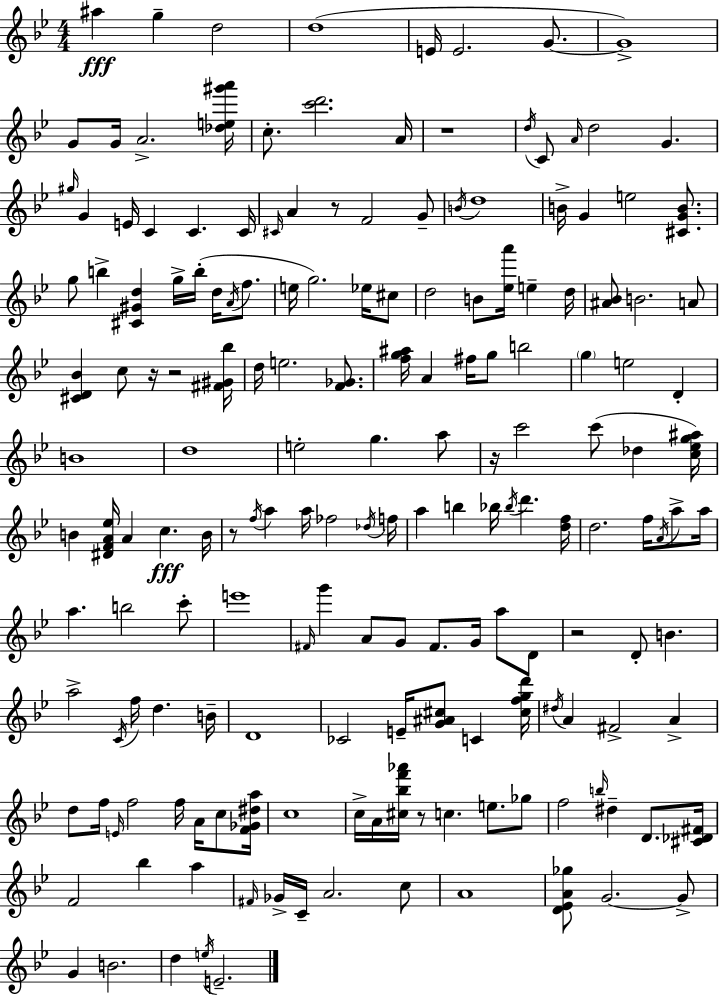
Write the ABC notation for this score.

X:1
T:
M:4/4
L:1/8
K:Gm
!fff!^a2 !tenuto!g2 d4 | (d8 | =E/2 =E6 G3/2- | !accent!G8) |
G G/2 !accent!A6 [_d=e^g'a']/2 | .c3/2 [c'd']6 A/2 | z8 | {/d/2} C {A/2} d4 G3 |
{^g/2} =G2 =E/2 C2 C3 C/2 | {^C/2} A2 z F4 !tenuto!G | {/=B/2} d8 | !accent!=B/2 G2 =e4 [^CG=B]3/2 |
g !accent!=b2 [^C^Gd]2 !accent!=g/2 (.=b/2 d/2 {/A/2} f3/2 | =e/2 g6) _e/2 ^c | d4 =B [ea']/2 !tenuto!=e2 d/2 | [^AB] =B6 =A |
[^CDB]2 =c z/2 z4 [^F^Gb]/2 | d/2 =e6 [F_G]3/2 | [fg^a]/2 =A2 ^f/2 g =b4 | g2 =e4 .D2 |
=B8 | d8 | .=e4 g3 a | z/2 c'4 (c' _d2 [ceg^a]/2) |
=B2 [^DFAe]/2 A2 !fff!c3 =B/2 | z {/f/2} a2 a/2 _f4 {/_d/2} =f/2 | a2 =b2 _b/2 {/_b/2} d'3 [df]/2 | d6 f/2 {/A/2} !accent!a a/2 |
a3 =b4 .c' | =e'8 | {^F/2} g'2 A G ^F3/2 G/2 a D | z4 .D =B3 |
!accent!a4 {/C/2} f/2 d3 !tenuto!=B/2 | D8 | _C4 !tenuto!=E/2 [G^A^c] =C2 [^cfgd']/2 | {/^d/2} A2 !accent!^F4 !accent!A2 |
d f/2 {=E/2} f4 f/2 A/2 c [F_G^da]/2 | c8 | !accent!c/2 A/2 [^cbf'_a']/2 z =c3 =e3/2 _g | f4 {=b/2} !tenuto!^d2 =D3/2 [^C_D^F]/2 |
F4 b2 a2 | {^F/2} !accent!_G/2 !tenuto!C/2 A6 c | A8 | [DEA_g] =G6- !accent!=G |
G2 =B6 | d2 {/=e/2} !tenuto!=E6 |]